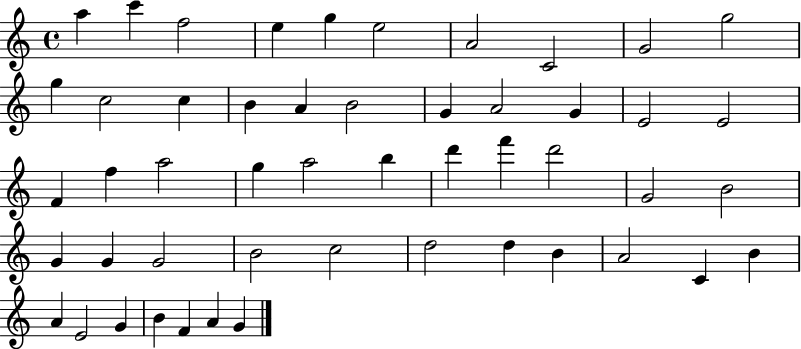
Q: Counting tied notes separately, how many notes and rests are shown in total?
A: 50